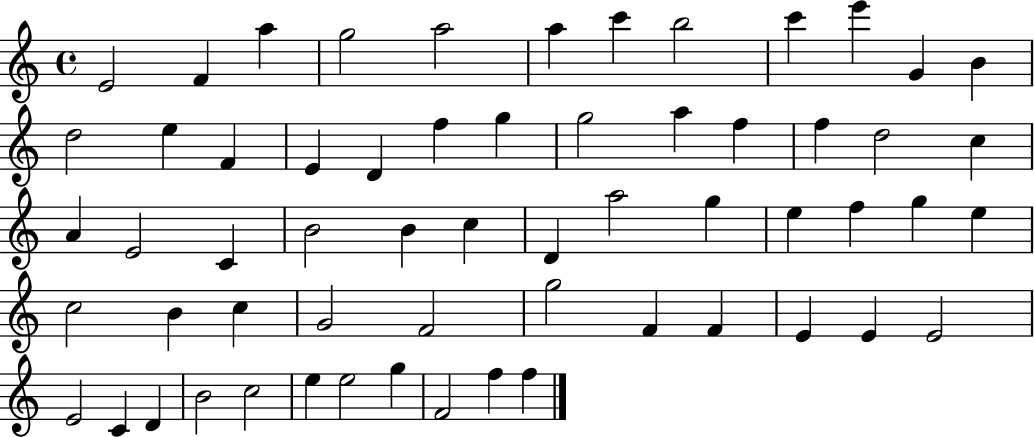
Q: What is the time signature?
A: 4/4